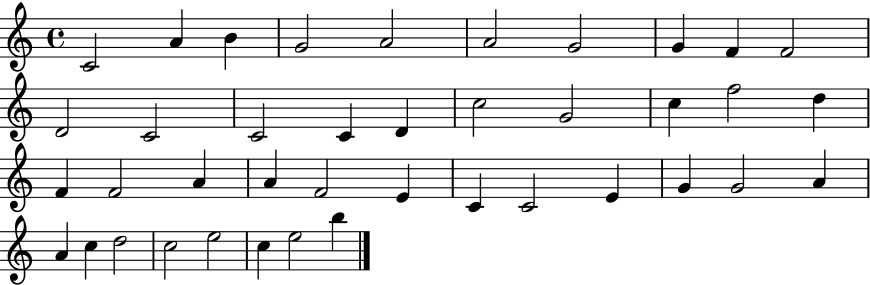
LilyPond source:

{
  \clef treble
  \time 4/4
  \defaultTimeSignature
  \key c \major
  c'2 a'4 b'4 | g'2 a'2 | a'2 g'2 | g'4 f'4 f'2 | \break d'2 c'2 | c'2 c'4 d'4 | c''2 g'2 | c''4 f''2 d''4 | \break f'4 f'2 a'4 | a'4 f'2 e'4 | c'4 c'2 e'4 | g'4 g'2 a'4 | \break a'4 c''4 d''2 | c''2 e''2 | c''4 e''2 b''4 | \bar "|."
}